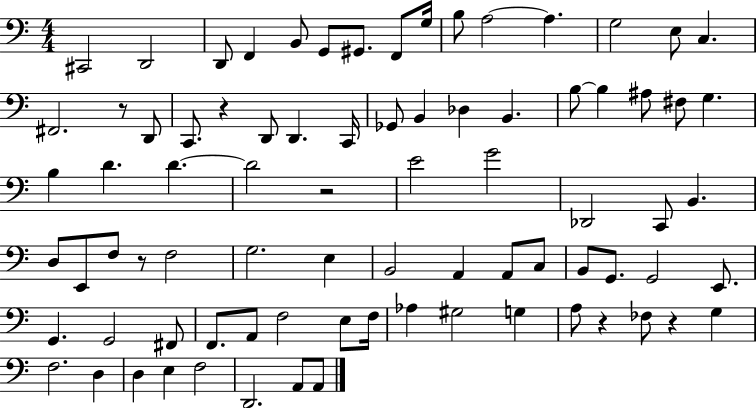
C#2/h D2/h D2/e F2/q B2/e G2/e G#2/e. F2/e G3/s B3/e A3/h A3/q. G3/h E3/e C3/q. F#2/h. R/e D2/e C2/e. R/q D2/e D2/q. C2/s Gb2/e B2/q Db3/q B2/q. B3/e B3/q A#3/e F#3/e G3/q. B3/q D4/q. D4/q. D4/h R/h E4/h G4/h Db2/h C2/e B2/q. D3/e E2/e F3/e R/e F3/h G3/h. E3/q B2/h A2/q A2/e C3/e B2/e G2/e. G2/h E2/e. G2/q. G2/h F#2/e F2/e. A2/e F3/h E3/e F3/s Ab3/q G#3/h G3/q A3/e R/q Fb3/e R/q G3/q F3/h. D3/q D3/q E3/q F3/h D2/h. A2/e A2/e